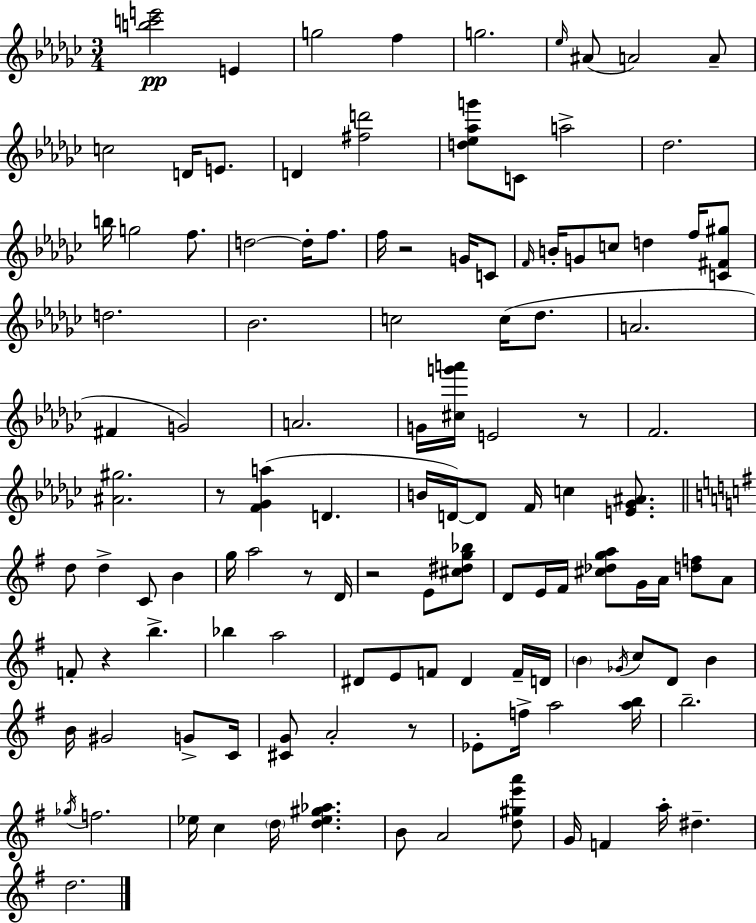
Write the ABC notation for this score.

X:1
T:
M:3/4
L:1/8
K:Ebm
!pp![=b=c'=e']4 =E2 | =g4 f2 | =g6 | {e/2} (^A =A4) !tenuto!=A |
=c4 =D/2 =E3/2 | =D2 [^f=d']4 | [=dea=g'] =C !accent!=a4 | d6 |
=b/2 =g4 f3/2 | =d4- .=d/2 f3/2 | f/2 z4 =G/2 =C | {F/2} .=B/2 =G =c =d2 f/2 [=C^F^g] |
=d6 | B6 | =c4 (=c/2 d3/2 | =A6 |
^F2 =G4) | =A6 | =G/2 [^c=g'=a']/2 =E4 z | F6 |
[^A^g]6 | z ([FG=a]2 =D3 | =B/2 =D/2-) =D F/2 =c2 [=EG^A]3/2 ||
K:G
d !accent!d2 C B2 | g/2 a4 z D/2 | z4 E [^c^dg_b] | D E/2 F/2 [^c_dga] G/2 A/2 [=d=f] A |
.=F z2 !accent!b3 | _b2 a4 | ^D E =F ^D2 !tenuto!=F/2 =D/2 | B2 {/_G/2} c D B2 |
B/2 ^G4 !accent!=G C/2 | [^CG] .A4 z | ._E !accent!=f/2 a4 [ab]/2 | !tenuto!b6 |
{/_g/2} =f6 | _e/2 c2 d/2 [d_e^g_a]3 | B A4 [d^ge'a'] | G/2 =F2 .a/2 !tenuto!^d3 |
d6 |]